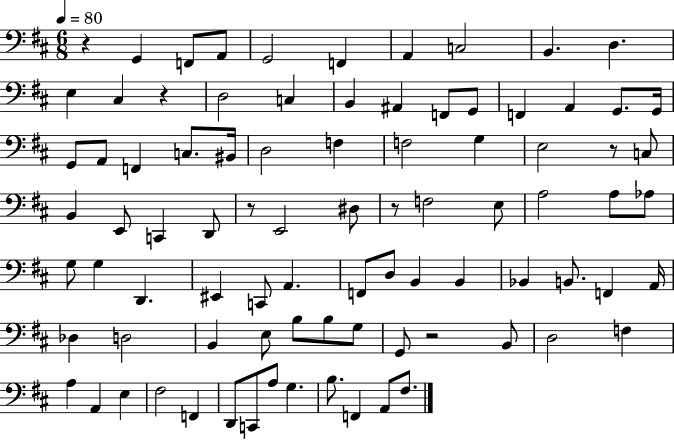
{
  \clef bass
  \numericTimeSignature
  \time 6/8
  \key d \major
  \tempo 4 = 80
  r4 g,4 f,8 a,8 | g,2 f,4 | a,4 c2 | b,4. d4. | \break e4 cis4 r4 | d2 c4 | b,4 ais,4 f,8 g,8 | f,4 a,4 g,8. g,16 | \break g,8 a,8 f,4 c8. bis,16 | d2 f4 | f2 g4 | e2 r8 c8 | \break b,4 e,8 c,4 d,8 | r8 e,2 dis8 | r8 f2 e8 | a2 a8 aes8 | \break g8 g4 d,4. | eis,4 c,8 a,4. | f,8 d8 b,4 b,4 | bes,4 b,8. f,4 a,16 | \break des4 d2 | b,4 e8 b8 b8 g8 | g,8 r2 b,8 | d2 f4 | \break a4 a,4 e4 | fis2 f,4 | d,8 c,8 a8 g4. | b8. f,4 a,8 fis8. | \break \bar "|."
}